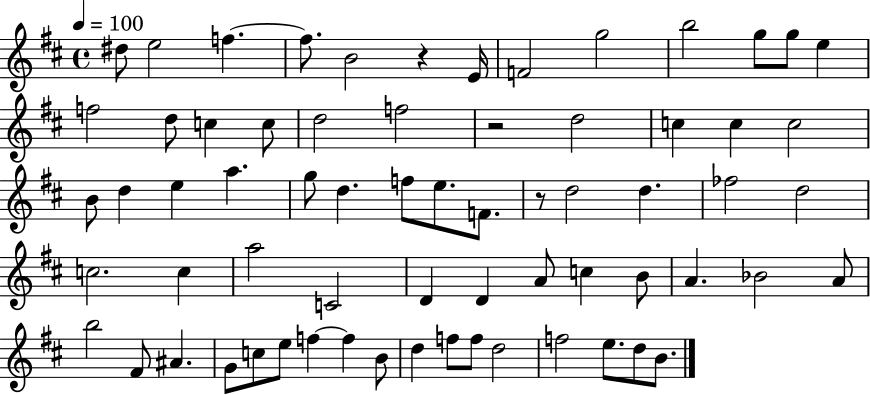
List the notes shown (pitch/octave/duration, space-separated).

D#5/e E5/h F5/q. F5/e. B4/h R/q E4/s F4/h G5/h B5/h G5/e G5/e E5/q F5/h D5/e C5/q C5/e D5/h F5/h R/h D5/h C5/q C5/q C5/h B4/e D5/q E5/q A5/q. G5/e D5/q. F5/e E5/e. F4/e. R/e D5/h D5/q. Fb5/h D5/h C5/h. C5/q A5/h C4/h D4/q D4/q A4/e C5/q B4/e A4/q. Bb4/h A4/e B5/h F#4/e A#4/q. G4/e C5/e E5/e F5/q F5/q B4/e D5/q F5/e F5/e D5/h F5/h E5/e. D5/e B4/e.